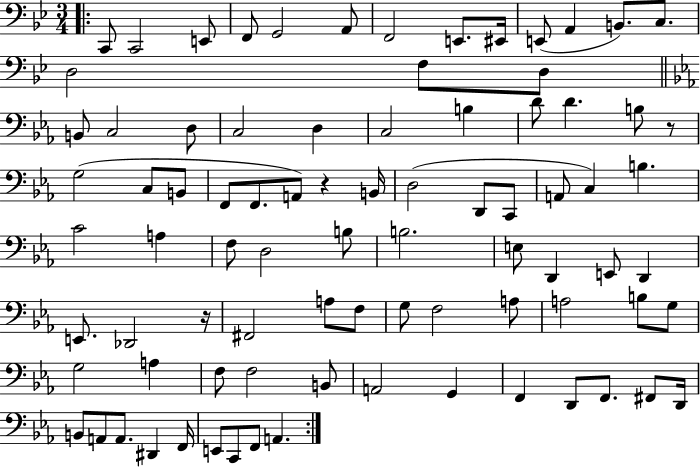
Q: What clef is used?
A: bass